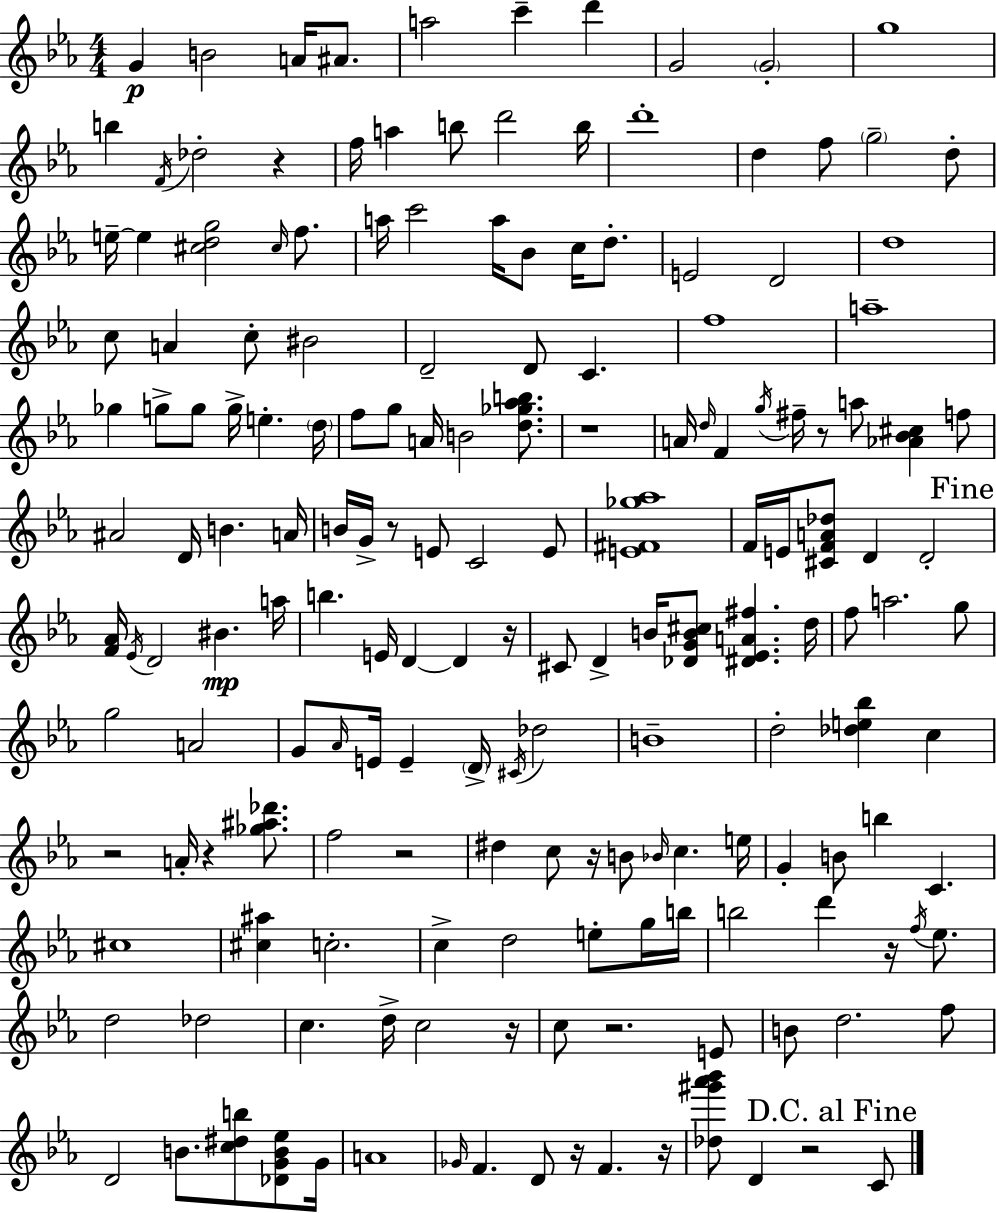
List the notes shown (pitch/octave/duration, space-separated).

G4/q B4/h A4/s A#4/e. A5/h C6/q D6/q G4/h G4/h G5/w B5/q {F4/s} Db5/h R/q F5/s A5/q B5/e D6/h B5/s D6/w D5/q F5/e G5/h D5/e E5/s E5/q [C#5,D5,G5]/h {C#5/s} F5/e. A5/s C6/h A5/s Bb4/e C5/s D5/e. E4/h D4/h D5/w C5/e A4/q C5/e B#4/h D4/h D4/e C4/q. F5/w A5/w Gb5/q G5/e G5/e G5/s E5/q. D5/s F5/e G5/e A4/s B4/h [D5,Gb5,Ab5,B5]/e. R/w A4/s {D5/s} F4/q {G5/s} F#5/s R/e A5/e [Ab4,Bb4,C#5]/q F5/e A#4/h D4/s B4/q. A4/s B4/s G4/s R/e E4/e C4/h E4/e [E4,F#4,Gb5,Ab5]/w F4/s E4/s [C#4,F4,A4,Db5]/e D4/q D4/h [F4,Ab4]/s {Eb4/s} D4/h B#4/q. A5/s B5/q. E4/s D4/q D4/q R/s C#4/e D4/q B4/s [Db4,G4,B4,C#5]/e [D#4,Eb4,A4,F#5]/q. D5/s F5/e A5/h. G5/e G5/h A4/h G4/e {Ab4/s} E4/s E4/q D4/s {C#4/s} Db5/h B4/w D5/h [Db5,E5,Bb5]/q C5/q R/h A4/s R/q [Gb5,A#5,Db6]/e. F5/h R/h D#5/q C5/e R/s B4/e {Bb4/s} C5/q. E5/s G4/q B4/e B5/q C4/q. C#5/w [C#5,A#5]/q C5/h. C5/q D5/h E5/e G5/s B5/s B5/h D6/q R/s {F5/s} Eb5/e. D5/h Db5/h C5/q. D5/s C5/h R/s C5/e R/h. E4/e B4/e D5/h. F5/e D4/h B4/e. [C5,D#5,B5]/e [Db4,G4,B4,Eb5]/e G4/s A4/w {Gb4/s} F4/q. D4/e R/s F4/q. R/s [Db5,G#6,Ab6,Bb6]/e D4/q R/h C4/e